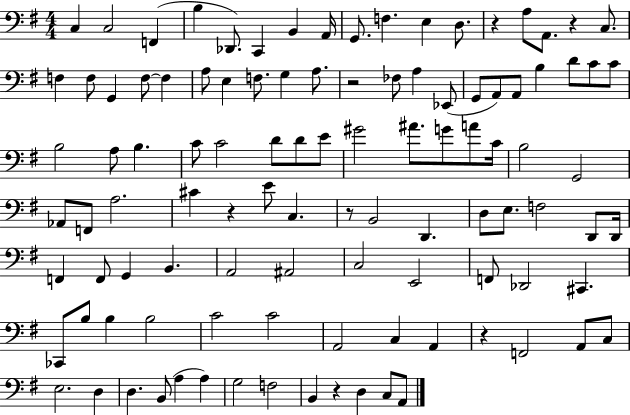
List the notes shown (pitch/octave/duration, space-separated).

C3/q C3/h F2/q B3/q Db2/e. C2/q B2/q A2/s G2/e. F3/q. E3/q D3/e. R/q A3/e A2/e. R/q C3/e. F3/q F3/e G2/q F3/e F3/q A3/e E3/q F3/e. G3/q A3/e. R/h Fb3/e A3/q Eb2/e G2/e A2/e A2/e B3/q D4/e C4/e C4/e B3/h A3/e B3/q. C4/e C4/h D4/e D4/e E4/e G#4/h A#4/e. G4/e A4/e C4/s B3/h G2/h Ab2/e F2/e A3/h. C#4/q R/q E4/e C3/q. R/e B2/h D2/q. D3/e E3/e. F3/h D2/e D2/s F2/q F2/e G2/q B2/q. A2/h A#2/h C3/h E2/h F2/e Db2/h C#2/q. Cb2/e B3/e B3/q B3/h C4/h C4/h A2/h C3/q A2/q R/q F2/h A2/e C3/e E3/h. D3/q D3/q. B2/e A3/q A3/q G3/h F3/h B2/q R/q D3/q C3/e A2/e